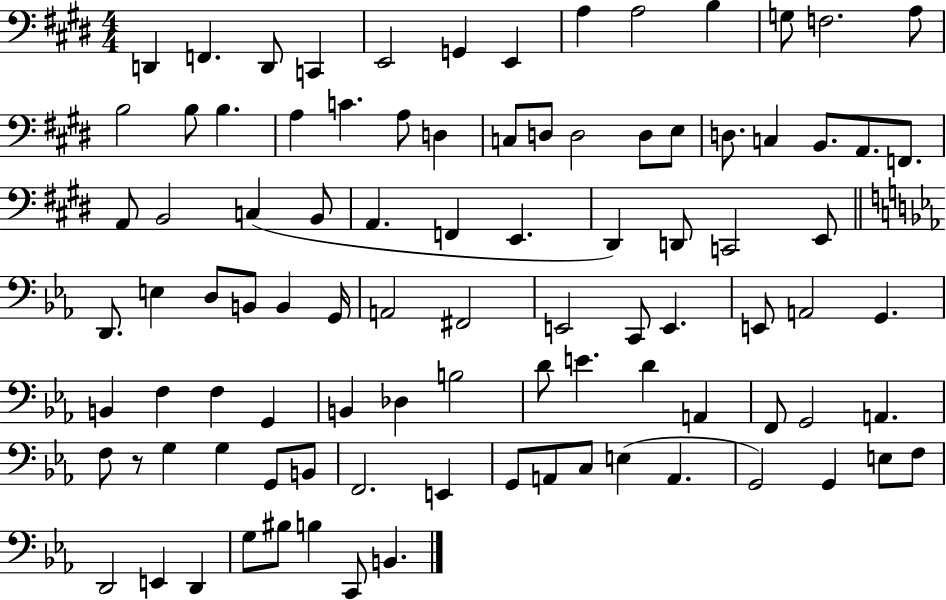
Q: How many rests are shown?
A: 1